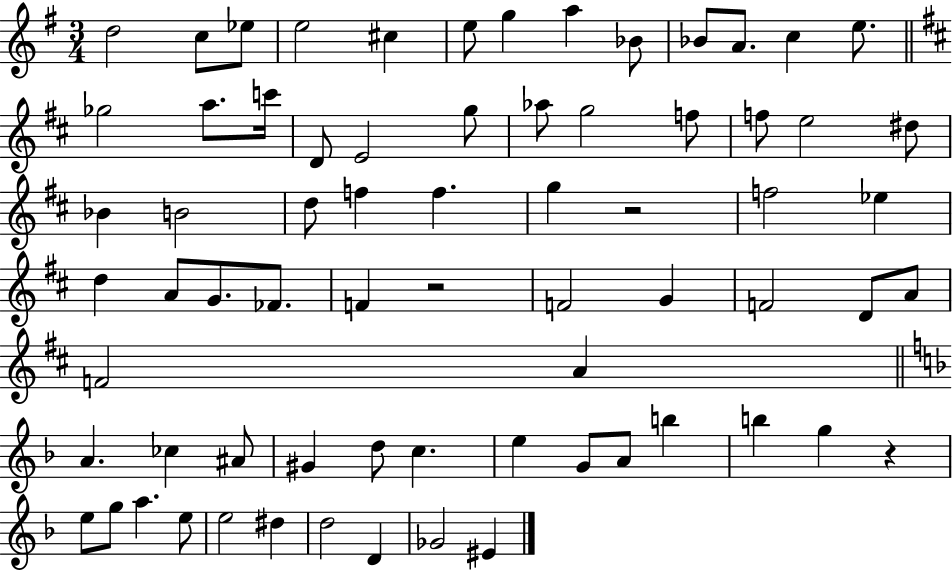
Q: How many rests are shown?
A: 3